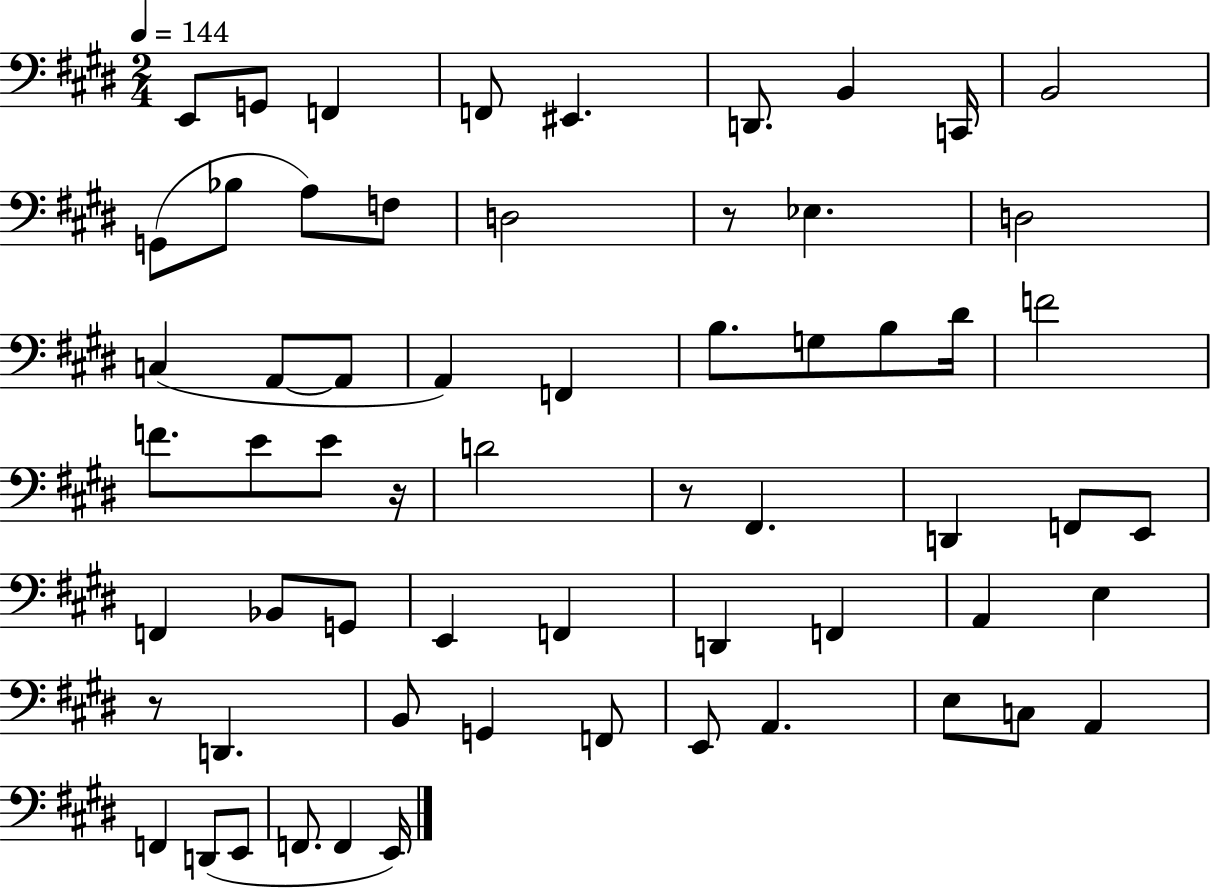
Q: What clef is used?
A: bass